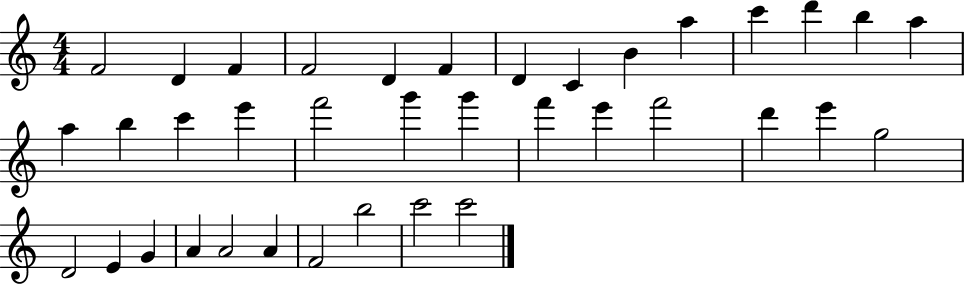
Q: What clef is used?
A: treble